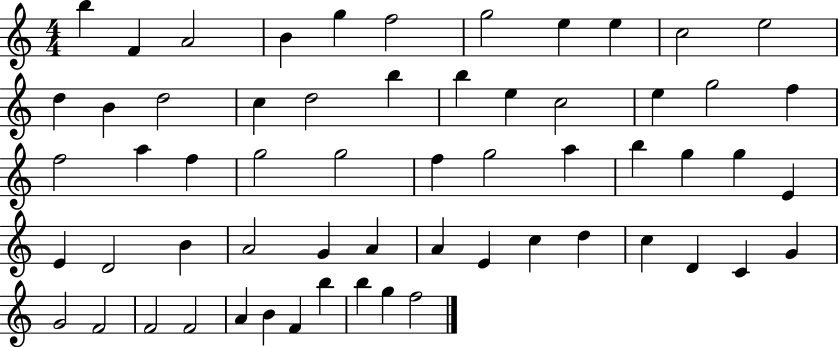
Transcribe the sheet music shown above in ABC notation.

X:1
T:
M:4/4
L:1/8
K:C
b2 F2 A4 | B2 g2 f4 | g4 e2 e2 | c4 e4 |
d2 B2 d4 | c2 d4 b2 | b2 e2 c4 | e2 g4 f2 |
f4 a2 f2 | g4 g4 | f2 g4 a2 | b2 g2 g2 E2 |
E2 D4 B2 | A4 G2 A2 | A2 E2 c2 d2 | c2 D2 C2 G2 |
G4 F4 | F4 F4 | A2 B2 F2 b2 | b2 g2 f4 |]